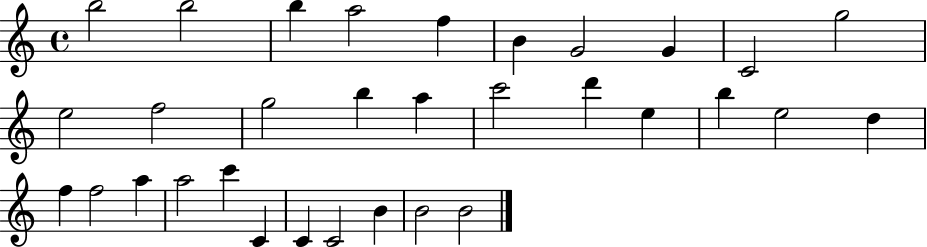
{
  \clef treble
  \time 4/4
  \defaultTimeSignature
  \key c \major
  b''2 b''2 | b''4 a''2 f''4 | b'4 g'2 g'4 | c'2 g''2 | \break e''2 f''2 | g''2 b''4 a''4 | c'''2 d'''4 e''4 | b''4 e''2 d''4 | \break f''4 f''2 a''4 | a''2 c'''4 c'4 | c'4 c'2 b'4 | b'2 b'2 | \break \bar "|."
}